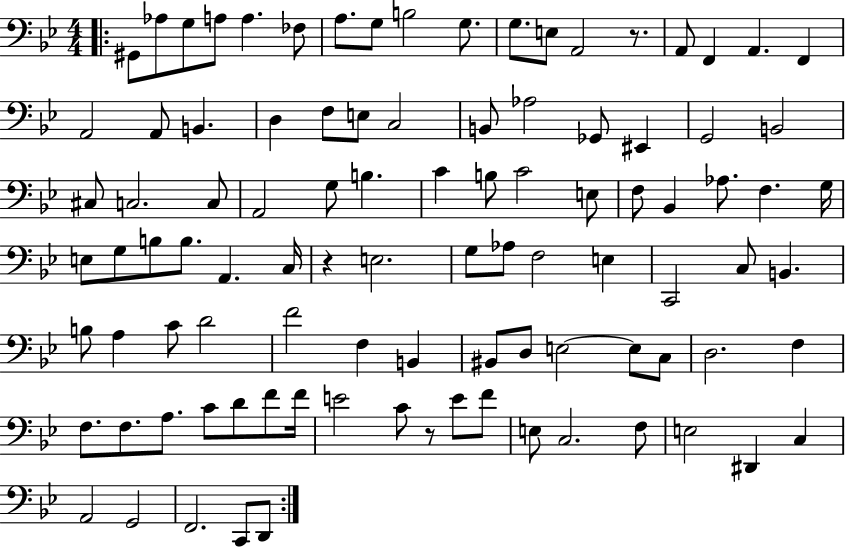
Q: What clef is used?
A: bass